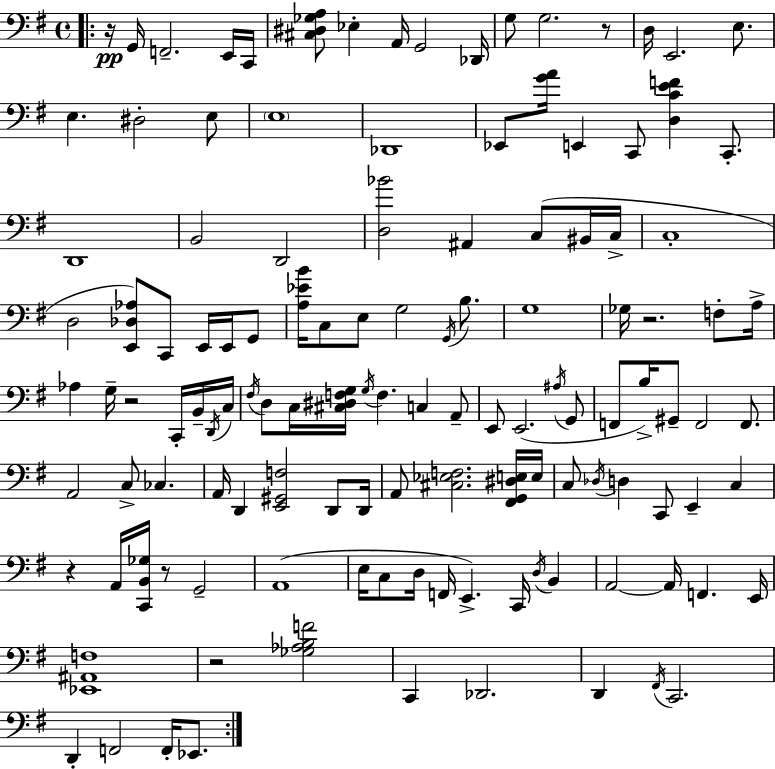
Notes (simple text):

R/s G2/s F2/h. E2/s C2/s [C#3,D#3,Gb3,A3]/e Eb3/q A2/s G2/h Db2/s G3/e G3/h. R/e D3/s E2/h. E3/e. E3/q. D#3/h E3/e E3/w Db2/w Eb2/e [G4,A4]/s E2/q C2/e [D3,C4,E4,F4]/q C2/e. D2/w B2/h D2/h [D3,Bb4]/h A#2/q C3/e B#2/s C3/s C3/w D3/h [E2,Db3,Ab3]/e C2/e E2/s E2/s G2/e [A3,Eb4,B4]/s C3/e E3/e G3/h {G2/s} B3/e. G3/w Gb3/s R/h. F3/e A3/s Ab3/q G3/s R/h C2/s B2/s {D2/s} C3/s {F#3/s} D3/e C3/s [C#3,D#3,F3,G3]/s {G3/s} F3/q. C3/q A2/e E2/e E2/h. {A#3/s} G2/e F2/e B3/s G#2/e F2/h F2/e. A2/h C3/e Cb3/q. A2/s D2/q [E2,G#2,F3]/h D2/e D2/s A2/e [C#3,Eb3,F3]/h. [F#2,G2,D#3,E3]/s E3/s C3/e {Db3/s} D3/q C2/e E2/q C3/q R/q A2/s [C2,B2,Gb3]/s R/e G2/h A2/w E3/s C3/e D3/s F2/s E2/q. C2/s {D3/s} B2/q A2/h A2/s F2/q. E2/s [Eb2,A#2,F3]/w R/h [Gb3,Ab3,B3,F4]/h C2/q Db2/h. D2/q {F#2/s} C2/h. D2/q F2/h F2/s Eb2/e.